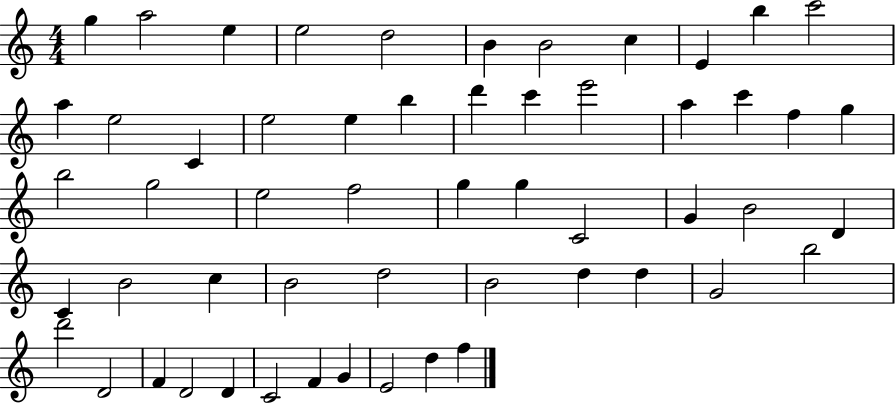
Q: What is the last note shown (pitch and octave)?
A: F5